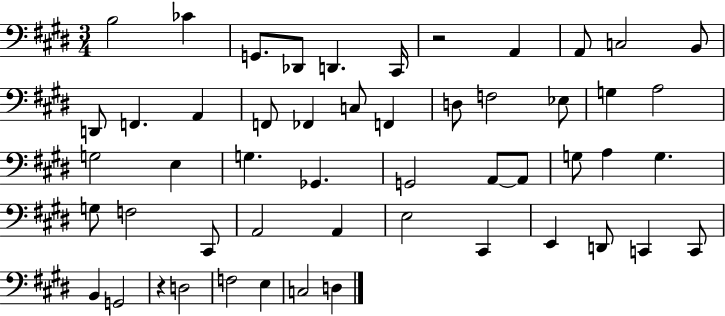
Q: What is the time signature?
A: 3/4